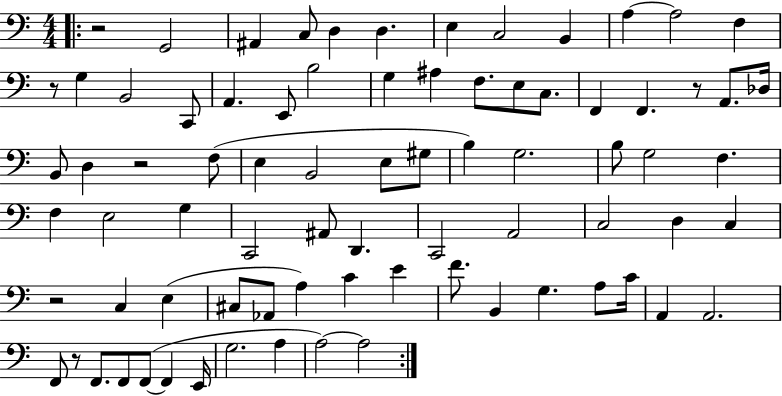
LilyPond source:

{
  \clef bass
  \numericTimeSignature
  \time 4/4
  \key c \major
  \repeat volta 2 { \bar ".|:" r2 g,2 | ais,4 c8 d4 d4. | e4 c2 b,4 | a4~ a2 f4 | \break r8 g4 b,2 c,8 | a,4. e,8 b2 | g4 ais4 f8. e8 c8. | f,4 f,4. r8 a,8. des16 | \break b,8 d4 r2 f8( | e4 b,2 e8 gis8 | b4) g2. | b8 g2 f4. | \break f4 e2 g4 | c,2 ais,8 d,4. | c,2 a,2 | c2 d4 c4 | \break r2 c4 e4( | cis8 aes,8 a4) c'4 e'4 | f'8. b,4 g4. a8 c'16 | a,4 a,2. | \break f,8 r8 f,8. f,8 f,8~( f,4 e,16 | g2. a4 | a2~) a2 | }
}